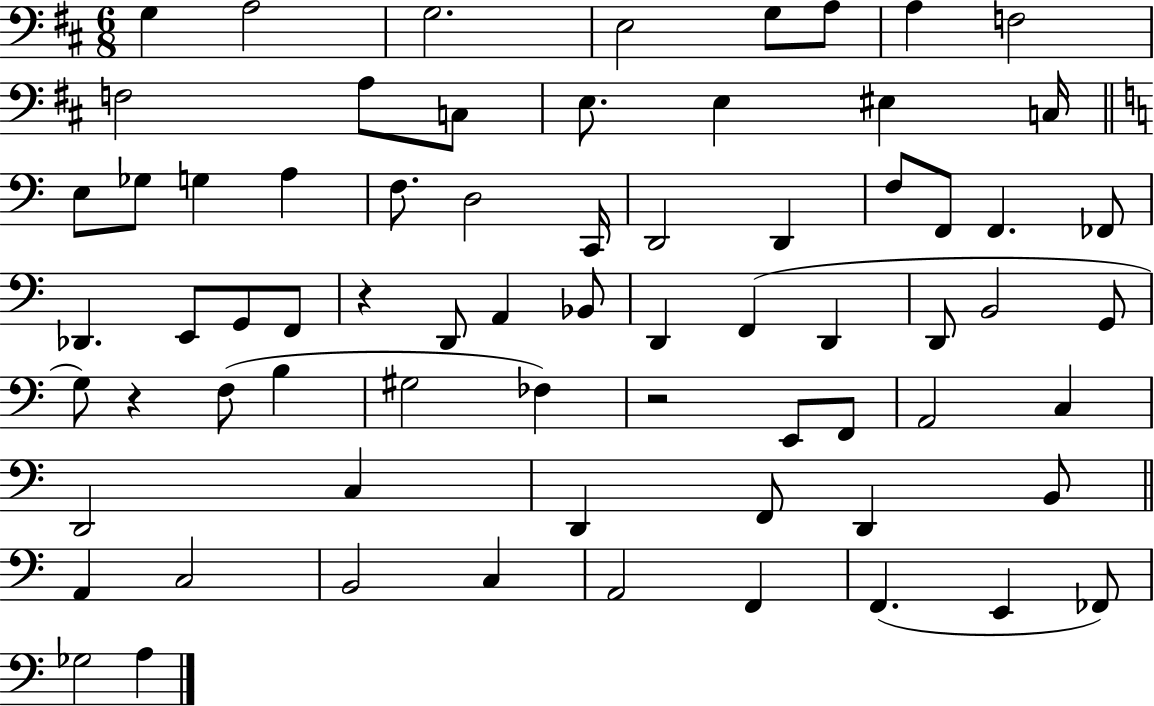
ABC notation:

X:1
T:
M:6/8
L:1/8
K:D clef=bass
G,2 A,4 | G,6 | E,4 G, A, | A,2 =F,4 |
=F,4 A, =C, | E,3/2 E,2 ^E,2 =C,/2 ||
K:C clef=bass
E, _G, =G,2 A,2 | F,3/2 D,4 C,,/2 | D,,4 D,,2 | F, F,, F,,3 _F,, |
_D,,3 E,, G,, F,, | z2 D,, A,,2 _B,, | D,,2 (F,,2 D,,2 | D,, B,,4 G,, |
G,) z2 (F, B,2 | ^G,4 _F,2) | z4 E,, F,, | A,,4 C,2 |
D,,4 C,2 | D,,2 F,, D,,2 B,, ||
K:Am clef=bass
A,,2 C,4 | B,,4 C,2 | A,,4 F,,2 | (F,,3 E,,2 _F,,) |
_G,4 A,2 |]